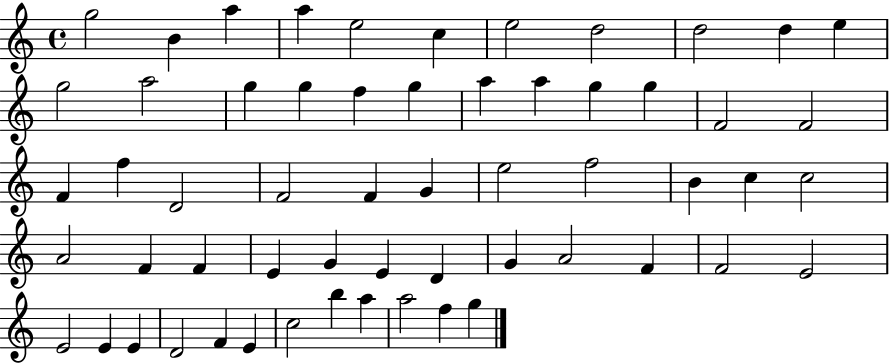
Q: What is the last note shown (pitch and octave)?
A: G5